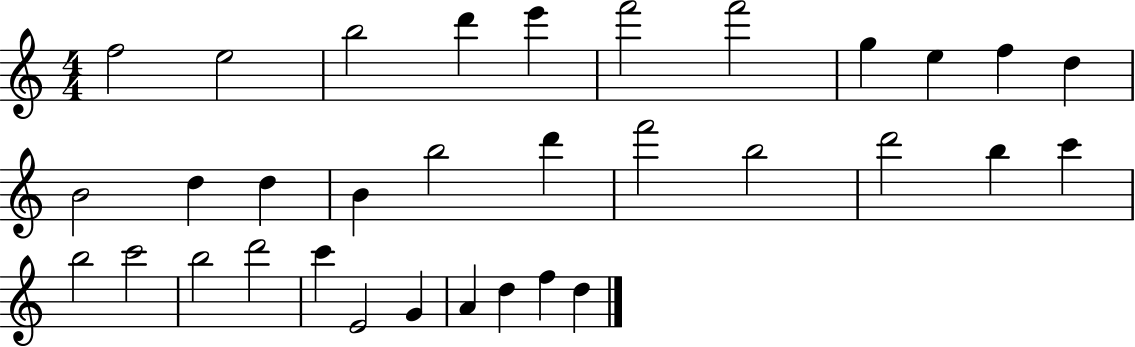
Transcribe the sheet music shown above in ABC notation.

X:1
T:
M:4/4
L:1/8
K:C
f4 e4 | b4 d'2 e'2 | f'4 f'4 | g2 e2 f2 d2 |
B4 d2 d2 | B2 b4 d'2 | f'4 b4 | d'4 b2 c'2 |
b4 c'4 | b4 d'4 | c'2 E4 G2 | A2 d2 f2 d2 |]